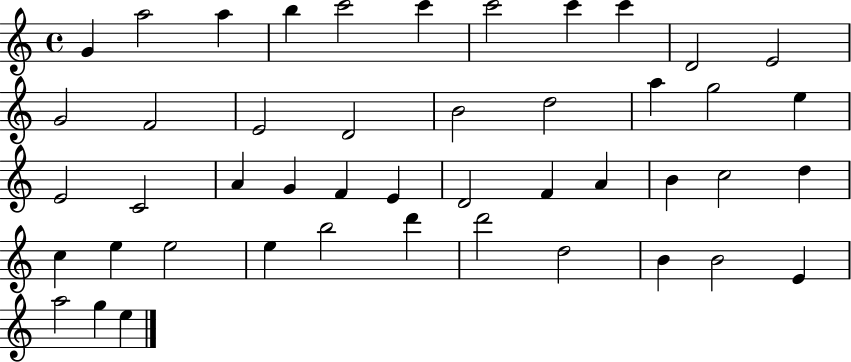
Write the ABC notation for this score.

X:1
T:
M:C
L:1/8
K:C
G2 a4 a2 | b2 c'4 c'2 | c'4 c'2 c'2 | D4 E4 |
G4 F4 | E4 D4 | B4 d4 | a2 g4 e2 |
E4 C4 | A2 G2 F2 E2 | D4 F2 A2 | B2 c4 d2 |
c2 e2 e4 | e2 b4 d'2 | d'4 d4 | B2 B4 E2 |
a4 g2 e2 |]